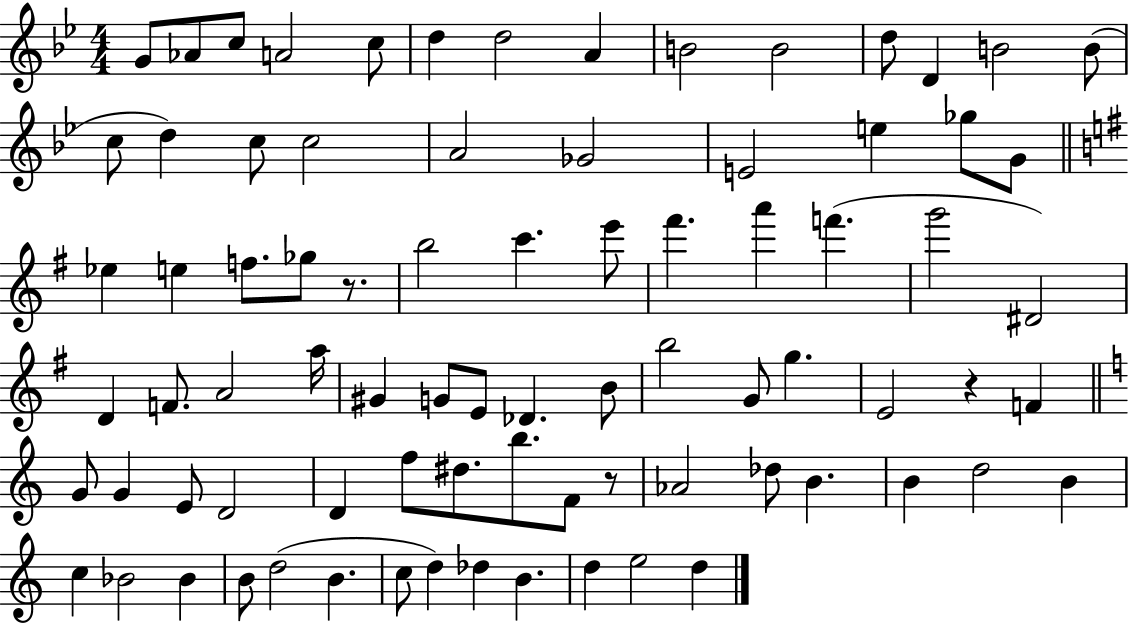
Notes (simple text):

G4/e Ab4/e C5/e A4/h C5/e D5/q D5/h A4/q B4/h B4/h D5/e D4/q B4/h B4/e C5/e D5/q C5/e C5/h A4/h Gb4/h E4/h E5/q Gb5/e G4/e Eb5/q E5/q F5/e. Gb5/e R/e. B5/h C6/q. E6/e F#6/q. A6/q F6/q. G6/h D#4/h D4/q F4/e. A4/h A5/s G#4/q G4/e E4/e Db4/q. B4/e B5/h G4/e G5/q. E4/h R/q F4/q G4/e G4/q E4/e D4/h D4/q F5/e D#5/e. B5/e. F4/e R/e Ab4/h Db5/e B4/q. B4/q D5/h B4/q C5/q Bb4/h Bb4/q B4/e D5/h B4/q. C5/e D5/q Db5/q B4/q. D5/q E5/h D5/q